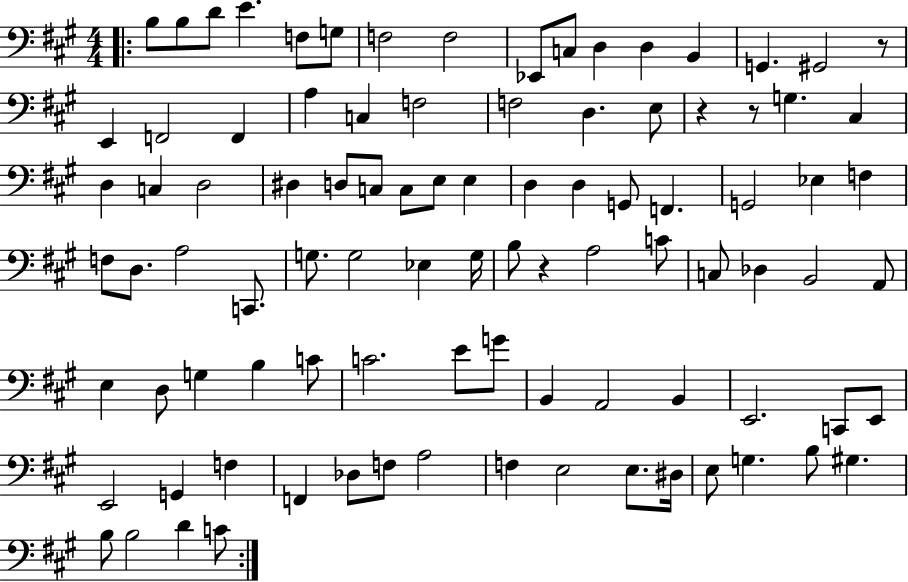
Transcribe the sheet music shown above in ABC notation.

X:1
T:
M:4/4
L:1/8
K:A clef=bass
|: B, B, D E3 =F, =G, | =F,4 =F,4 | _E,, =C, D,2 D,2 B,,2 | =G,,3 ^G,,4 z |
E,,2 =F,,4 =F,,2 | A,2 =C,2 =F,4 | =F,4 D,3 E, | z2 z =G,3 C,2 |
D,2 =C,2 D,4 | ^D,2 =D, =C, =C, E, E,2 | D,2 D,2 =G,, =F,,3 | =G,,4 _E,2 =F,2 |
=F, D,3/2 A,4 =C,,3/2 | =G,3/2 =G,4 _E,2 =G,/2 | B, z2 A,4 =C | =C, _D,2 B,,4 A,, |
E,2 D, =G,2 B,2 =C | =C6 E =G | B,,2 A,,4 B,,2 | E,,6 =C,, E,, |
E,,4 =G,,2 =F,2 | =F,,2 _D, =F, A,4 | =F,2 E,4 E,3/2 ^D,/2 | E, =G,3 B, ^G,3 |
B, B,4 D2 =C :|